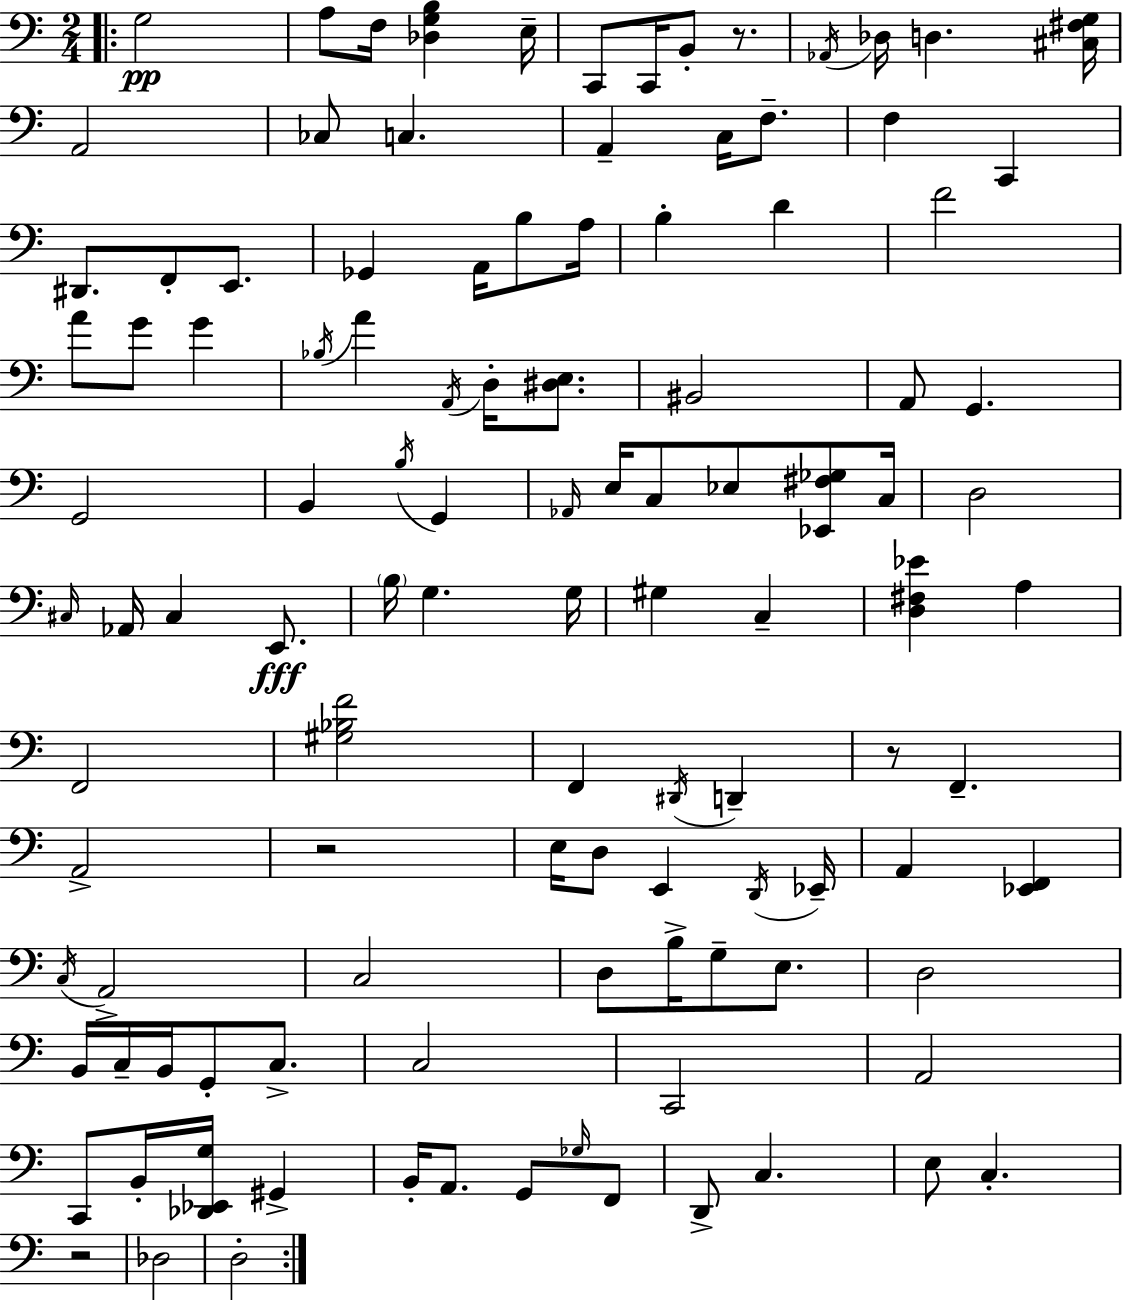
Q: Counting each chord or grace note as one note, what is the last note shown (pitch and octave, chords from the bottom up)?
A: D3